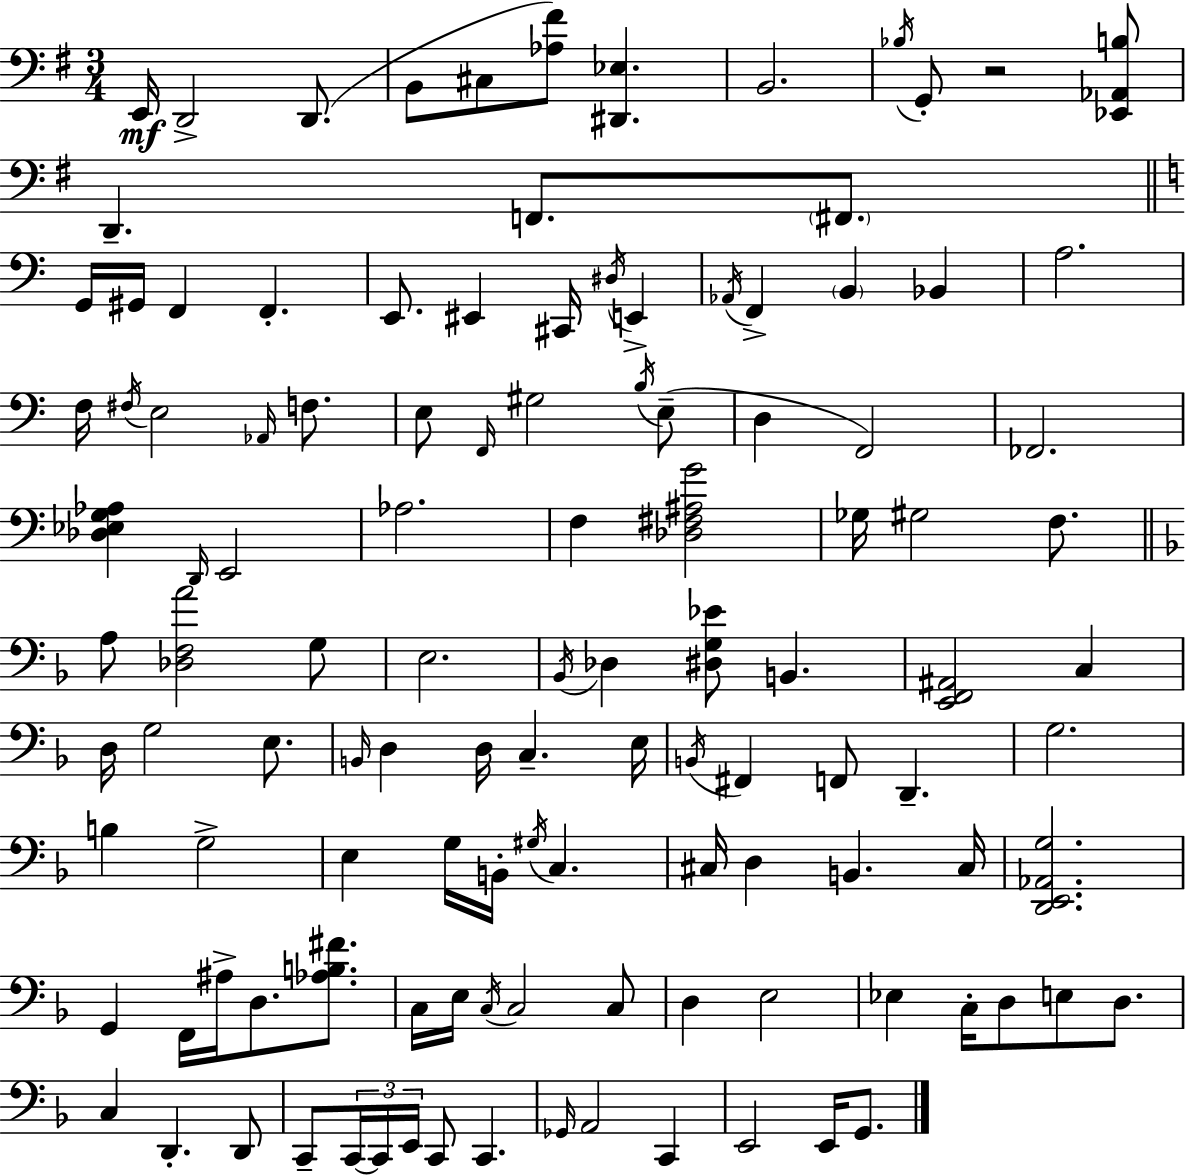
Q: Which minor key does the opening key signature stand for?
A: E minor